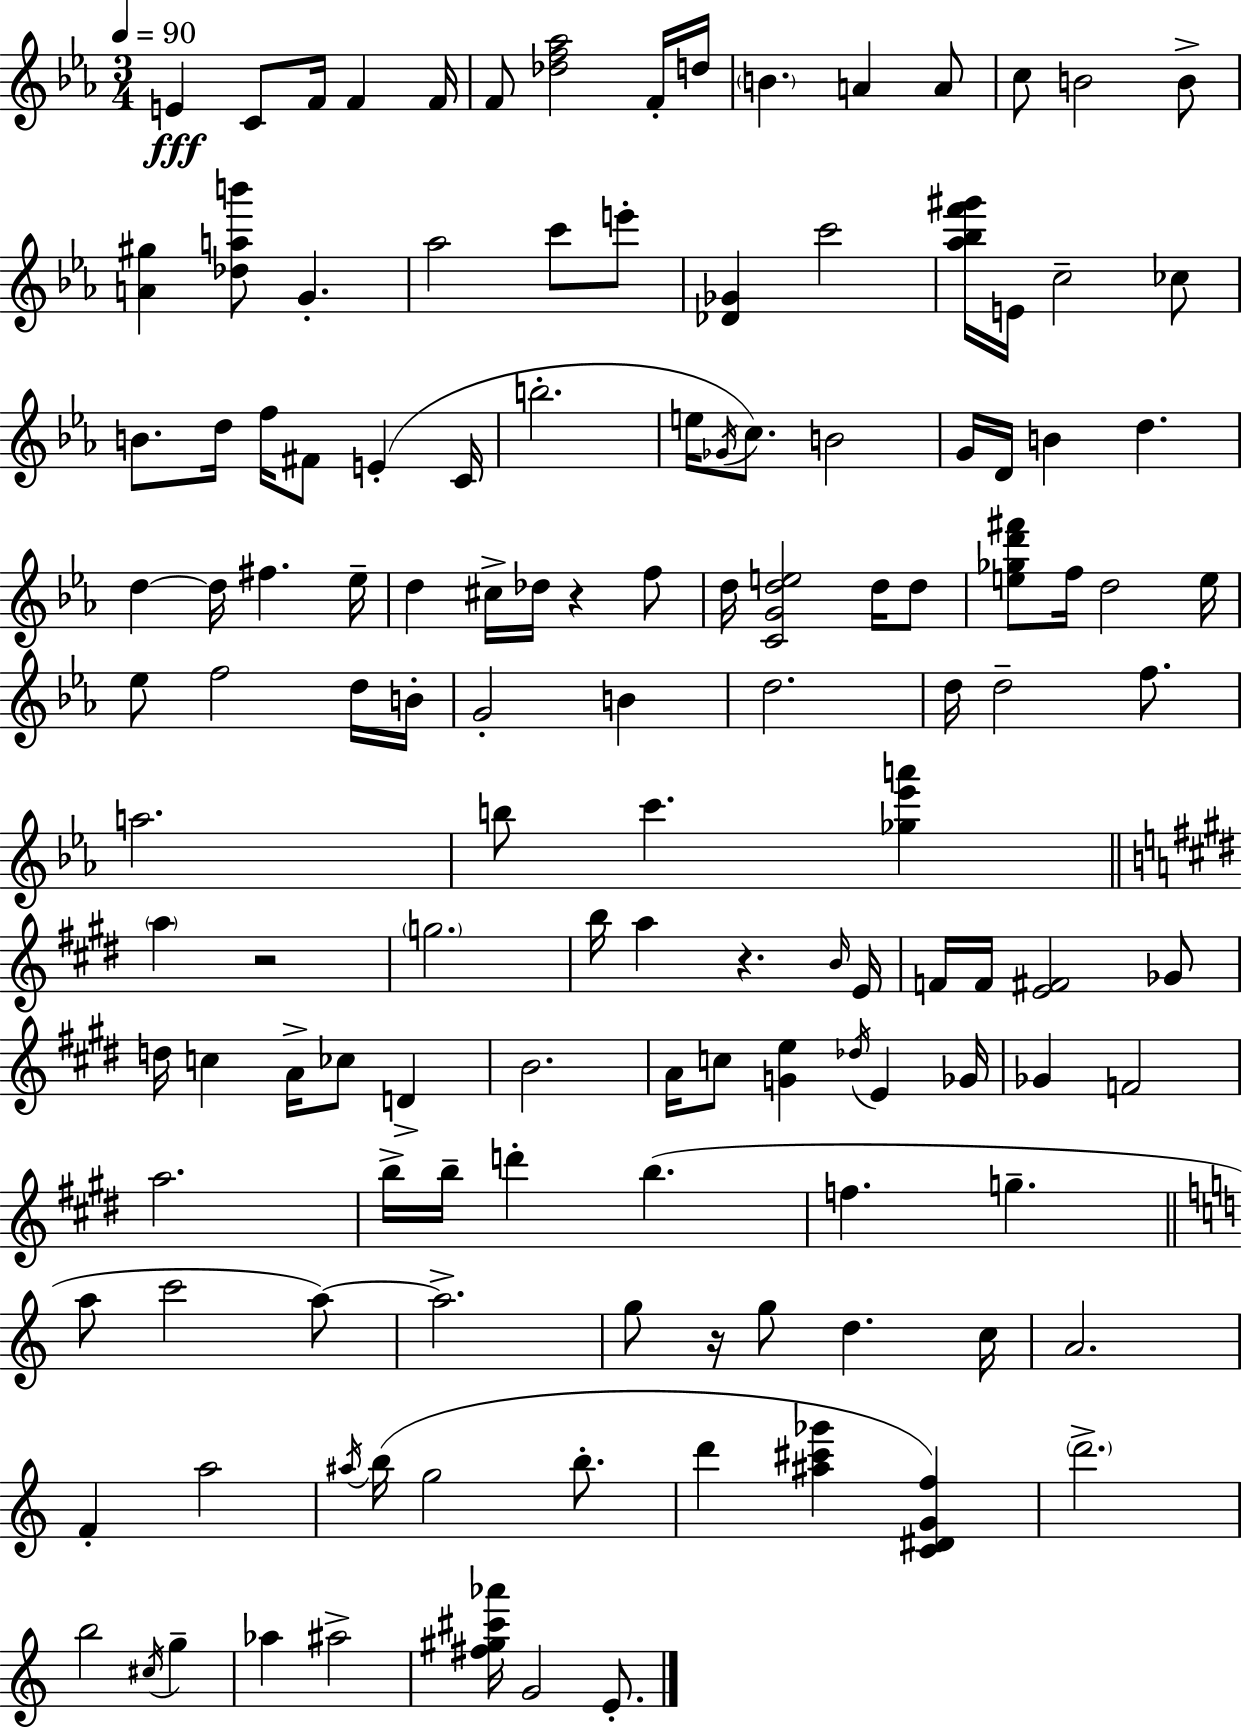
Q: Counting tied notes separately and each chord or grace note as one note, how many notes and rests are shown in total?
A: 134